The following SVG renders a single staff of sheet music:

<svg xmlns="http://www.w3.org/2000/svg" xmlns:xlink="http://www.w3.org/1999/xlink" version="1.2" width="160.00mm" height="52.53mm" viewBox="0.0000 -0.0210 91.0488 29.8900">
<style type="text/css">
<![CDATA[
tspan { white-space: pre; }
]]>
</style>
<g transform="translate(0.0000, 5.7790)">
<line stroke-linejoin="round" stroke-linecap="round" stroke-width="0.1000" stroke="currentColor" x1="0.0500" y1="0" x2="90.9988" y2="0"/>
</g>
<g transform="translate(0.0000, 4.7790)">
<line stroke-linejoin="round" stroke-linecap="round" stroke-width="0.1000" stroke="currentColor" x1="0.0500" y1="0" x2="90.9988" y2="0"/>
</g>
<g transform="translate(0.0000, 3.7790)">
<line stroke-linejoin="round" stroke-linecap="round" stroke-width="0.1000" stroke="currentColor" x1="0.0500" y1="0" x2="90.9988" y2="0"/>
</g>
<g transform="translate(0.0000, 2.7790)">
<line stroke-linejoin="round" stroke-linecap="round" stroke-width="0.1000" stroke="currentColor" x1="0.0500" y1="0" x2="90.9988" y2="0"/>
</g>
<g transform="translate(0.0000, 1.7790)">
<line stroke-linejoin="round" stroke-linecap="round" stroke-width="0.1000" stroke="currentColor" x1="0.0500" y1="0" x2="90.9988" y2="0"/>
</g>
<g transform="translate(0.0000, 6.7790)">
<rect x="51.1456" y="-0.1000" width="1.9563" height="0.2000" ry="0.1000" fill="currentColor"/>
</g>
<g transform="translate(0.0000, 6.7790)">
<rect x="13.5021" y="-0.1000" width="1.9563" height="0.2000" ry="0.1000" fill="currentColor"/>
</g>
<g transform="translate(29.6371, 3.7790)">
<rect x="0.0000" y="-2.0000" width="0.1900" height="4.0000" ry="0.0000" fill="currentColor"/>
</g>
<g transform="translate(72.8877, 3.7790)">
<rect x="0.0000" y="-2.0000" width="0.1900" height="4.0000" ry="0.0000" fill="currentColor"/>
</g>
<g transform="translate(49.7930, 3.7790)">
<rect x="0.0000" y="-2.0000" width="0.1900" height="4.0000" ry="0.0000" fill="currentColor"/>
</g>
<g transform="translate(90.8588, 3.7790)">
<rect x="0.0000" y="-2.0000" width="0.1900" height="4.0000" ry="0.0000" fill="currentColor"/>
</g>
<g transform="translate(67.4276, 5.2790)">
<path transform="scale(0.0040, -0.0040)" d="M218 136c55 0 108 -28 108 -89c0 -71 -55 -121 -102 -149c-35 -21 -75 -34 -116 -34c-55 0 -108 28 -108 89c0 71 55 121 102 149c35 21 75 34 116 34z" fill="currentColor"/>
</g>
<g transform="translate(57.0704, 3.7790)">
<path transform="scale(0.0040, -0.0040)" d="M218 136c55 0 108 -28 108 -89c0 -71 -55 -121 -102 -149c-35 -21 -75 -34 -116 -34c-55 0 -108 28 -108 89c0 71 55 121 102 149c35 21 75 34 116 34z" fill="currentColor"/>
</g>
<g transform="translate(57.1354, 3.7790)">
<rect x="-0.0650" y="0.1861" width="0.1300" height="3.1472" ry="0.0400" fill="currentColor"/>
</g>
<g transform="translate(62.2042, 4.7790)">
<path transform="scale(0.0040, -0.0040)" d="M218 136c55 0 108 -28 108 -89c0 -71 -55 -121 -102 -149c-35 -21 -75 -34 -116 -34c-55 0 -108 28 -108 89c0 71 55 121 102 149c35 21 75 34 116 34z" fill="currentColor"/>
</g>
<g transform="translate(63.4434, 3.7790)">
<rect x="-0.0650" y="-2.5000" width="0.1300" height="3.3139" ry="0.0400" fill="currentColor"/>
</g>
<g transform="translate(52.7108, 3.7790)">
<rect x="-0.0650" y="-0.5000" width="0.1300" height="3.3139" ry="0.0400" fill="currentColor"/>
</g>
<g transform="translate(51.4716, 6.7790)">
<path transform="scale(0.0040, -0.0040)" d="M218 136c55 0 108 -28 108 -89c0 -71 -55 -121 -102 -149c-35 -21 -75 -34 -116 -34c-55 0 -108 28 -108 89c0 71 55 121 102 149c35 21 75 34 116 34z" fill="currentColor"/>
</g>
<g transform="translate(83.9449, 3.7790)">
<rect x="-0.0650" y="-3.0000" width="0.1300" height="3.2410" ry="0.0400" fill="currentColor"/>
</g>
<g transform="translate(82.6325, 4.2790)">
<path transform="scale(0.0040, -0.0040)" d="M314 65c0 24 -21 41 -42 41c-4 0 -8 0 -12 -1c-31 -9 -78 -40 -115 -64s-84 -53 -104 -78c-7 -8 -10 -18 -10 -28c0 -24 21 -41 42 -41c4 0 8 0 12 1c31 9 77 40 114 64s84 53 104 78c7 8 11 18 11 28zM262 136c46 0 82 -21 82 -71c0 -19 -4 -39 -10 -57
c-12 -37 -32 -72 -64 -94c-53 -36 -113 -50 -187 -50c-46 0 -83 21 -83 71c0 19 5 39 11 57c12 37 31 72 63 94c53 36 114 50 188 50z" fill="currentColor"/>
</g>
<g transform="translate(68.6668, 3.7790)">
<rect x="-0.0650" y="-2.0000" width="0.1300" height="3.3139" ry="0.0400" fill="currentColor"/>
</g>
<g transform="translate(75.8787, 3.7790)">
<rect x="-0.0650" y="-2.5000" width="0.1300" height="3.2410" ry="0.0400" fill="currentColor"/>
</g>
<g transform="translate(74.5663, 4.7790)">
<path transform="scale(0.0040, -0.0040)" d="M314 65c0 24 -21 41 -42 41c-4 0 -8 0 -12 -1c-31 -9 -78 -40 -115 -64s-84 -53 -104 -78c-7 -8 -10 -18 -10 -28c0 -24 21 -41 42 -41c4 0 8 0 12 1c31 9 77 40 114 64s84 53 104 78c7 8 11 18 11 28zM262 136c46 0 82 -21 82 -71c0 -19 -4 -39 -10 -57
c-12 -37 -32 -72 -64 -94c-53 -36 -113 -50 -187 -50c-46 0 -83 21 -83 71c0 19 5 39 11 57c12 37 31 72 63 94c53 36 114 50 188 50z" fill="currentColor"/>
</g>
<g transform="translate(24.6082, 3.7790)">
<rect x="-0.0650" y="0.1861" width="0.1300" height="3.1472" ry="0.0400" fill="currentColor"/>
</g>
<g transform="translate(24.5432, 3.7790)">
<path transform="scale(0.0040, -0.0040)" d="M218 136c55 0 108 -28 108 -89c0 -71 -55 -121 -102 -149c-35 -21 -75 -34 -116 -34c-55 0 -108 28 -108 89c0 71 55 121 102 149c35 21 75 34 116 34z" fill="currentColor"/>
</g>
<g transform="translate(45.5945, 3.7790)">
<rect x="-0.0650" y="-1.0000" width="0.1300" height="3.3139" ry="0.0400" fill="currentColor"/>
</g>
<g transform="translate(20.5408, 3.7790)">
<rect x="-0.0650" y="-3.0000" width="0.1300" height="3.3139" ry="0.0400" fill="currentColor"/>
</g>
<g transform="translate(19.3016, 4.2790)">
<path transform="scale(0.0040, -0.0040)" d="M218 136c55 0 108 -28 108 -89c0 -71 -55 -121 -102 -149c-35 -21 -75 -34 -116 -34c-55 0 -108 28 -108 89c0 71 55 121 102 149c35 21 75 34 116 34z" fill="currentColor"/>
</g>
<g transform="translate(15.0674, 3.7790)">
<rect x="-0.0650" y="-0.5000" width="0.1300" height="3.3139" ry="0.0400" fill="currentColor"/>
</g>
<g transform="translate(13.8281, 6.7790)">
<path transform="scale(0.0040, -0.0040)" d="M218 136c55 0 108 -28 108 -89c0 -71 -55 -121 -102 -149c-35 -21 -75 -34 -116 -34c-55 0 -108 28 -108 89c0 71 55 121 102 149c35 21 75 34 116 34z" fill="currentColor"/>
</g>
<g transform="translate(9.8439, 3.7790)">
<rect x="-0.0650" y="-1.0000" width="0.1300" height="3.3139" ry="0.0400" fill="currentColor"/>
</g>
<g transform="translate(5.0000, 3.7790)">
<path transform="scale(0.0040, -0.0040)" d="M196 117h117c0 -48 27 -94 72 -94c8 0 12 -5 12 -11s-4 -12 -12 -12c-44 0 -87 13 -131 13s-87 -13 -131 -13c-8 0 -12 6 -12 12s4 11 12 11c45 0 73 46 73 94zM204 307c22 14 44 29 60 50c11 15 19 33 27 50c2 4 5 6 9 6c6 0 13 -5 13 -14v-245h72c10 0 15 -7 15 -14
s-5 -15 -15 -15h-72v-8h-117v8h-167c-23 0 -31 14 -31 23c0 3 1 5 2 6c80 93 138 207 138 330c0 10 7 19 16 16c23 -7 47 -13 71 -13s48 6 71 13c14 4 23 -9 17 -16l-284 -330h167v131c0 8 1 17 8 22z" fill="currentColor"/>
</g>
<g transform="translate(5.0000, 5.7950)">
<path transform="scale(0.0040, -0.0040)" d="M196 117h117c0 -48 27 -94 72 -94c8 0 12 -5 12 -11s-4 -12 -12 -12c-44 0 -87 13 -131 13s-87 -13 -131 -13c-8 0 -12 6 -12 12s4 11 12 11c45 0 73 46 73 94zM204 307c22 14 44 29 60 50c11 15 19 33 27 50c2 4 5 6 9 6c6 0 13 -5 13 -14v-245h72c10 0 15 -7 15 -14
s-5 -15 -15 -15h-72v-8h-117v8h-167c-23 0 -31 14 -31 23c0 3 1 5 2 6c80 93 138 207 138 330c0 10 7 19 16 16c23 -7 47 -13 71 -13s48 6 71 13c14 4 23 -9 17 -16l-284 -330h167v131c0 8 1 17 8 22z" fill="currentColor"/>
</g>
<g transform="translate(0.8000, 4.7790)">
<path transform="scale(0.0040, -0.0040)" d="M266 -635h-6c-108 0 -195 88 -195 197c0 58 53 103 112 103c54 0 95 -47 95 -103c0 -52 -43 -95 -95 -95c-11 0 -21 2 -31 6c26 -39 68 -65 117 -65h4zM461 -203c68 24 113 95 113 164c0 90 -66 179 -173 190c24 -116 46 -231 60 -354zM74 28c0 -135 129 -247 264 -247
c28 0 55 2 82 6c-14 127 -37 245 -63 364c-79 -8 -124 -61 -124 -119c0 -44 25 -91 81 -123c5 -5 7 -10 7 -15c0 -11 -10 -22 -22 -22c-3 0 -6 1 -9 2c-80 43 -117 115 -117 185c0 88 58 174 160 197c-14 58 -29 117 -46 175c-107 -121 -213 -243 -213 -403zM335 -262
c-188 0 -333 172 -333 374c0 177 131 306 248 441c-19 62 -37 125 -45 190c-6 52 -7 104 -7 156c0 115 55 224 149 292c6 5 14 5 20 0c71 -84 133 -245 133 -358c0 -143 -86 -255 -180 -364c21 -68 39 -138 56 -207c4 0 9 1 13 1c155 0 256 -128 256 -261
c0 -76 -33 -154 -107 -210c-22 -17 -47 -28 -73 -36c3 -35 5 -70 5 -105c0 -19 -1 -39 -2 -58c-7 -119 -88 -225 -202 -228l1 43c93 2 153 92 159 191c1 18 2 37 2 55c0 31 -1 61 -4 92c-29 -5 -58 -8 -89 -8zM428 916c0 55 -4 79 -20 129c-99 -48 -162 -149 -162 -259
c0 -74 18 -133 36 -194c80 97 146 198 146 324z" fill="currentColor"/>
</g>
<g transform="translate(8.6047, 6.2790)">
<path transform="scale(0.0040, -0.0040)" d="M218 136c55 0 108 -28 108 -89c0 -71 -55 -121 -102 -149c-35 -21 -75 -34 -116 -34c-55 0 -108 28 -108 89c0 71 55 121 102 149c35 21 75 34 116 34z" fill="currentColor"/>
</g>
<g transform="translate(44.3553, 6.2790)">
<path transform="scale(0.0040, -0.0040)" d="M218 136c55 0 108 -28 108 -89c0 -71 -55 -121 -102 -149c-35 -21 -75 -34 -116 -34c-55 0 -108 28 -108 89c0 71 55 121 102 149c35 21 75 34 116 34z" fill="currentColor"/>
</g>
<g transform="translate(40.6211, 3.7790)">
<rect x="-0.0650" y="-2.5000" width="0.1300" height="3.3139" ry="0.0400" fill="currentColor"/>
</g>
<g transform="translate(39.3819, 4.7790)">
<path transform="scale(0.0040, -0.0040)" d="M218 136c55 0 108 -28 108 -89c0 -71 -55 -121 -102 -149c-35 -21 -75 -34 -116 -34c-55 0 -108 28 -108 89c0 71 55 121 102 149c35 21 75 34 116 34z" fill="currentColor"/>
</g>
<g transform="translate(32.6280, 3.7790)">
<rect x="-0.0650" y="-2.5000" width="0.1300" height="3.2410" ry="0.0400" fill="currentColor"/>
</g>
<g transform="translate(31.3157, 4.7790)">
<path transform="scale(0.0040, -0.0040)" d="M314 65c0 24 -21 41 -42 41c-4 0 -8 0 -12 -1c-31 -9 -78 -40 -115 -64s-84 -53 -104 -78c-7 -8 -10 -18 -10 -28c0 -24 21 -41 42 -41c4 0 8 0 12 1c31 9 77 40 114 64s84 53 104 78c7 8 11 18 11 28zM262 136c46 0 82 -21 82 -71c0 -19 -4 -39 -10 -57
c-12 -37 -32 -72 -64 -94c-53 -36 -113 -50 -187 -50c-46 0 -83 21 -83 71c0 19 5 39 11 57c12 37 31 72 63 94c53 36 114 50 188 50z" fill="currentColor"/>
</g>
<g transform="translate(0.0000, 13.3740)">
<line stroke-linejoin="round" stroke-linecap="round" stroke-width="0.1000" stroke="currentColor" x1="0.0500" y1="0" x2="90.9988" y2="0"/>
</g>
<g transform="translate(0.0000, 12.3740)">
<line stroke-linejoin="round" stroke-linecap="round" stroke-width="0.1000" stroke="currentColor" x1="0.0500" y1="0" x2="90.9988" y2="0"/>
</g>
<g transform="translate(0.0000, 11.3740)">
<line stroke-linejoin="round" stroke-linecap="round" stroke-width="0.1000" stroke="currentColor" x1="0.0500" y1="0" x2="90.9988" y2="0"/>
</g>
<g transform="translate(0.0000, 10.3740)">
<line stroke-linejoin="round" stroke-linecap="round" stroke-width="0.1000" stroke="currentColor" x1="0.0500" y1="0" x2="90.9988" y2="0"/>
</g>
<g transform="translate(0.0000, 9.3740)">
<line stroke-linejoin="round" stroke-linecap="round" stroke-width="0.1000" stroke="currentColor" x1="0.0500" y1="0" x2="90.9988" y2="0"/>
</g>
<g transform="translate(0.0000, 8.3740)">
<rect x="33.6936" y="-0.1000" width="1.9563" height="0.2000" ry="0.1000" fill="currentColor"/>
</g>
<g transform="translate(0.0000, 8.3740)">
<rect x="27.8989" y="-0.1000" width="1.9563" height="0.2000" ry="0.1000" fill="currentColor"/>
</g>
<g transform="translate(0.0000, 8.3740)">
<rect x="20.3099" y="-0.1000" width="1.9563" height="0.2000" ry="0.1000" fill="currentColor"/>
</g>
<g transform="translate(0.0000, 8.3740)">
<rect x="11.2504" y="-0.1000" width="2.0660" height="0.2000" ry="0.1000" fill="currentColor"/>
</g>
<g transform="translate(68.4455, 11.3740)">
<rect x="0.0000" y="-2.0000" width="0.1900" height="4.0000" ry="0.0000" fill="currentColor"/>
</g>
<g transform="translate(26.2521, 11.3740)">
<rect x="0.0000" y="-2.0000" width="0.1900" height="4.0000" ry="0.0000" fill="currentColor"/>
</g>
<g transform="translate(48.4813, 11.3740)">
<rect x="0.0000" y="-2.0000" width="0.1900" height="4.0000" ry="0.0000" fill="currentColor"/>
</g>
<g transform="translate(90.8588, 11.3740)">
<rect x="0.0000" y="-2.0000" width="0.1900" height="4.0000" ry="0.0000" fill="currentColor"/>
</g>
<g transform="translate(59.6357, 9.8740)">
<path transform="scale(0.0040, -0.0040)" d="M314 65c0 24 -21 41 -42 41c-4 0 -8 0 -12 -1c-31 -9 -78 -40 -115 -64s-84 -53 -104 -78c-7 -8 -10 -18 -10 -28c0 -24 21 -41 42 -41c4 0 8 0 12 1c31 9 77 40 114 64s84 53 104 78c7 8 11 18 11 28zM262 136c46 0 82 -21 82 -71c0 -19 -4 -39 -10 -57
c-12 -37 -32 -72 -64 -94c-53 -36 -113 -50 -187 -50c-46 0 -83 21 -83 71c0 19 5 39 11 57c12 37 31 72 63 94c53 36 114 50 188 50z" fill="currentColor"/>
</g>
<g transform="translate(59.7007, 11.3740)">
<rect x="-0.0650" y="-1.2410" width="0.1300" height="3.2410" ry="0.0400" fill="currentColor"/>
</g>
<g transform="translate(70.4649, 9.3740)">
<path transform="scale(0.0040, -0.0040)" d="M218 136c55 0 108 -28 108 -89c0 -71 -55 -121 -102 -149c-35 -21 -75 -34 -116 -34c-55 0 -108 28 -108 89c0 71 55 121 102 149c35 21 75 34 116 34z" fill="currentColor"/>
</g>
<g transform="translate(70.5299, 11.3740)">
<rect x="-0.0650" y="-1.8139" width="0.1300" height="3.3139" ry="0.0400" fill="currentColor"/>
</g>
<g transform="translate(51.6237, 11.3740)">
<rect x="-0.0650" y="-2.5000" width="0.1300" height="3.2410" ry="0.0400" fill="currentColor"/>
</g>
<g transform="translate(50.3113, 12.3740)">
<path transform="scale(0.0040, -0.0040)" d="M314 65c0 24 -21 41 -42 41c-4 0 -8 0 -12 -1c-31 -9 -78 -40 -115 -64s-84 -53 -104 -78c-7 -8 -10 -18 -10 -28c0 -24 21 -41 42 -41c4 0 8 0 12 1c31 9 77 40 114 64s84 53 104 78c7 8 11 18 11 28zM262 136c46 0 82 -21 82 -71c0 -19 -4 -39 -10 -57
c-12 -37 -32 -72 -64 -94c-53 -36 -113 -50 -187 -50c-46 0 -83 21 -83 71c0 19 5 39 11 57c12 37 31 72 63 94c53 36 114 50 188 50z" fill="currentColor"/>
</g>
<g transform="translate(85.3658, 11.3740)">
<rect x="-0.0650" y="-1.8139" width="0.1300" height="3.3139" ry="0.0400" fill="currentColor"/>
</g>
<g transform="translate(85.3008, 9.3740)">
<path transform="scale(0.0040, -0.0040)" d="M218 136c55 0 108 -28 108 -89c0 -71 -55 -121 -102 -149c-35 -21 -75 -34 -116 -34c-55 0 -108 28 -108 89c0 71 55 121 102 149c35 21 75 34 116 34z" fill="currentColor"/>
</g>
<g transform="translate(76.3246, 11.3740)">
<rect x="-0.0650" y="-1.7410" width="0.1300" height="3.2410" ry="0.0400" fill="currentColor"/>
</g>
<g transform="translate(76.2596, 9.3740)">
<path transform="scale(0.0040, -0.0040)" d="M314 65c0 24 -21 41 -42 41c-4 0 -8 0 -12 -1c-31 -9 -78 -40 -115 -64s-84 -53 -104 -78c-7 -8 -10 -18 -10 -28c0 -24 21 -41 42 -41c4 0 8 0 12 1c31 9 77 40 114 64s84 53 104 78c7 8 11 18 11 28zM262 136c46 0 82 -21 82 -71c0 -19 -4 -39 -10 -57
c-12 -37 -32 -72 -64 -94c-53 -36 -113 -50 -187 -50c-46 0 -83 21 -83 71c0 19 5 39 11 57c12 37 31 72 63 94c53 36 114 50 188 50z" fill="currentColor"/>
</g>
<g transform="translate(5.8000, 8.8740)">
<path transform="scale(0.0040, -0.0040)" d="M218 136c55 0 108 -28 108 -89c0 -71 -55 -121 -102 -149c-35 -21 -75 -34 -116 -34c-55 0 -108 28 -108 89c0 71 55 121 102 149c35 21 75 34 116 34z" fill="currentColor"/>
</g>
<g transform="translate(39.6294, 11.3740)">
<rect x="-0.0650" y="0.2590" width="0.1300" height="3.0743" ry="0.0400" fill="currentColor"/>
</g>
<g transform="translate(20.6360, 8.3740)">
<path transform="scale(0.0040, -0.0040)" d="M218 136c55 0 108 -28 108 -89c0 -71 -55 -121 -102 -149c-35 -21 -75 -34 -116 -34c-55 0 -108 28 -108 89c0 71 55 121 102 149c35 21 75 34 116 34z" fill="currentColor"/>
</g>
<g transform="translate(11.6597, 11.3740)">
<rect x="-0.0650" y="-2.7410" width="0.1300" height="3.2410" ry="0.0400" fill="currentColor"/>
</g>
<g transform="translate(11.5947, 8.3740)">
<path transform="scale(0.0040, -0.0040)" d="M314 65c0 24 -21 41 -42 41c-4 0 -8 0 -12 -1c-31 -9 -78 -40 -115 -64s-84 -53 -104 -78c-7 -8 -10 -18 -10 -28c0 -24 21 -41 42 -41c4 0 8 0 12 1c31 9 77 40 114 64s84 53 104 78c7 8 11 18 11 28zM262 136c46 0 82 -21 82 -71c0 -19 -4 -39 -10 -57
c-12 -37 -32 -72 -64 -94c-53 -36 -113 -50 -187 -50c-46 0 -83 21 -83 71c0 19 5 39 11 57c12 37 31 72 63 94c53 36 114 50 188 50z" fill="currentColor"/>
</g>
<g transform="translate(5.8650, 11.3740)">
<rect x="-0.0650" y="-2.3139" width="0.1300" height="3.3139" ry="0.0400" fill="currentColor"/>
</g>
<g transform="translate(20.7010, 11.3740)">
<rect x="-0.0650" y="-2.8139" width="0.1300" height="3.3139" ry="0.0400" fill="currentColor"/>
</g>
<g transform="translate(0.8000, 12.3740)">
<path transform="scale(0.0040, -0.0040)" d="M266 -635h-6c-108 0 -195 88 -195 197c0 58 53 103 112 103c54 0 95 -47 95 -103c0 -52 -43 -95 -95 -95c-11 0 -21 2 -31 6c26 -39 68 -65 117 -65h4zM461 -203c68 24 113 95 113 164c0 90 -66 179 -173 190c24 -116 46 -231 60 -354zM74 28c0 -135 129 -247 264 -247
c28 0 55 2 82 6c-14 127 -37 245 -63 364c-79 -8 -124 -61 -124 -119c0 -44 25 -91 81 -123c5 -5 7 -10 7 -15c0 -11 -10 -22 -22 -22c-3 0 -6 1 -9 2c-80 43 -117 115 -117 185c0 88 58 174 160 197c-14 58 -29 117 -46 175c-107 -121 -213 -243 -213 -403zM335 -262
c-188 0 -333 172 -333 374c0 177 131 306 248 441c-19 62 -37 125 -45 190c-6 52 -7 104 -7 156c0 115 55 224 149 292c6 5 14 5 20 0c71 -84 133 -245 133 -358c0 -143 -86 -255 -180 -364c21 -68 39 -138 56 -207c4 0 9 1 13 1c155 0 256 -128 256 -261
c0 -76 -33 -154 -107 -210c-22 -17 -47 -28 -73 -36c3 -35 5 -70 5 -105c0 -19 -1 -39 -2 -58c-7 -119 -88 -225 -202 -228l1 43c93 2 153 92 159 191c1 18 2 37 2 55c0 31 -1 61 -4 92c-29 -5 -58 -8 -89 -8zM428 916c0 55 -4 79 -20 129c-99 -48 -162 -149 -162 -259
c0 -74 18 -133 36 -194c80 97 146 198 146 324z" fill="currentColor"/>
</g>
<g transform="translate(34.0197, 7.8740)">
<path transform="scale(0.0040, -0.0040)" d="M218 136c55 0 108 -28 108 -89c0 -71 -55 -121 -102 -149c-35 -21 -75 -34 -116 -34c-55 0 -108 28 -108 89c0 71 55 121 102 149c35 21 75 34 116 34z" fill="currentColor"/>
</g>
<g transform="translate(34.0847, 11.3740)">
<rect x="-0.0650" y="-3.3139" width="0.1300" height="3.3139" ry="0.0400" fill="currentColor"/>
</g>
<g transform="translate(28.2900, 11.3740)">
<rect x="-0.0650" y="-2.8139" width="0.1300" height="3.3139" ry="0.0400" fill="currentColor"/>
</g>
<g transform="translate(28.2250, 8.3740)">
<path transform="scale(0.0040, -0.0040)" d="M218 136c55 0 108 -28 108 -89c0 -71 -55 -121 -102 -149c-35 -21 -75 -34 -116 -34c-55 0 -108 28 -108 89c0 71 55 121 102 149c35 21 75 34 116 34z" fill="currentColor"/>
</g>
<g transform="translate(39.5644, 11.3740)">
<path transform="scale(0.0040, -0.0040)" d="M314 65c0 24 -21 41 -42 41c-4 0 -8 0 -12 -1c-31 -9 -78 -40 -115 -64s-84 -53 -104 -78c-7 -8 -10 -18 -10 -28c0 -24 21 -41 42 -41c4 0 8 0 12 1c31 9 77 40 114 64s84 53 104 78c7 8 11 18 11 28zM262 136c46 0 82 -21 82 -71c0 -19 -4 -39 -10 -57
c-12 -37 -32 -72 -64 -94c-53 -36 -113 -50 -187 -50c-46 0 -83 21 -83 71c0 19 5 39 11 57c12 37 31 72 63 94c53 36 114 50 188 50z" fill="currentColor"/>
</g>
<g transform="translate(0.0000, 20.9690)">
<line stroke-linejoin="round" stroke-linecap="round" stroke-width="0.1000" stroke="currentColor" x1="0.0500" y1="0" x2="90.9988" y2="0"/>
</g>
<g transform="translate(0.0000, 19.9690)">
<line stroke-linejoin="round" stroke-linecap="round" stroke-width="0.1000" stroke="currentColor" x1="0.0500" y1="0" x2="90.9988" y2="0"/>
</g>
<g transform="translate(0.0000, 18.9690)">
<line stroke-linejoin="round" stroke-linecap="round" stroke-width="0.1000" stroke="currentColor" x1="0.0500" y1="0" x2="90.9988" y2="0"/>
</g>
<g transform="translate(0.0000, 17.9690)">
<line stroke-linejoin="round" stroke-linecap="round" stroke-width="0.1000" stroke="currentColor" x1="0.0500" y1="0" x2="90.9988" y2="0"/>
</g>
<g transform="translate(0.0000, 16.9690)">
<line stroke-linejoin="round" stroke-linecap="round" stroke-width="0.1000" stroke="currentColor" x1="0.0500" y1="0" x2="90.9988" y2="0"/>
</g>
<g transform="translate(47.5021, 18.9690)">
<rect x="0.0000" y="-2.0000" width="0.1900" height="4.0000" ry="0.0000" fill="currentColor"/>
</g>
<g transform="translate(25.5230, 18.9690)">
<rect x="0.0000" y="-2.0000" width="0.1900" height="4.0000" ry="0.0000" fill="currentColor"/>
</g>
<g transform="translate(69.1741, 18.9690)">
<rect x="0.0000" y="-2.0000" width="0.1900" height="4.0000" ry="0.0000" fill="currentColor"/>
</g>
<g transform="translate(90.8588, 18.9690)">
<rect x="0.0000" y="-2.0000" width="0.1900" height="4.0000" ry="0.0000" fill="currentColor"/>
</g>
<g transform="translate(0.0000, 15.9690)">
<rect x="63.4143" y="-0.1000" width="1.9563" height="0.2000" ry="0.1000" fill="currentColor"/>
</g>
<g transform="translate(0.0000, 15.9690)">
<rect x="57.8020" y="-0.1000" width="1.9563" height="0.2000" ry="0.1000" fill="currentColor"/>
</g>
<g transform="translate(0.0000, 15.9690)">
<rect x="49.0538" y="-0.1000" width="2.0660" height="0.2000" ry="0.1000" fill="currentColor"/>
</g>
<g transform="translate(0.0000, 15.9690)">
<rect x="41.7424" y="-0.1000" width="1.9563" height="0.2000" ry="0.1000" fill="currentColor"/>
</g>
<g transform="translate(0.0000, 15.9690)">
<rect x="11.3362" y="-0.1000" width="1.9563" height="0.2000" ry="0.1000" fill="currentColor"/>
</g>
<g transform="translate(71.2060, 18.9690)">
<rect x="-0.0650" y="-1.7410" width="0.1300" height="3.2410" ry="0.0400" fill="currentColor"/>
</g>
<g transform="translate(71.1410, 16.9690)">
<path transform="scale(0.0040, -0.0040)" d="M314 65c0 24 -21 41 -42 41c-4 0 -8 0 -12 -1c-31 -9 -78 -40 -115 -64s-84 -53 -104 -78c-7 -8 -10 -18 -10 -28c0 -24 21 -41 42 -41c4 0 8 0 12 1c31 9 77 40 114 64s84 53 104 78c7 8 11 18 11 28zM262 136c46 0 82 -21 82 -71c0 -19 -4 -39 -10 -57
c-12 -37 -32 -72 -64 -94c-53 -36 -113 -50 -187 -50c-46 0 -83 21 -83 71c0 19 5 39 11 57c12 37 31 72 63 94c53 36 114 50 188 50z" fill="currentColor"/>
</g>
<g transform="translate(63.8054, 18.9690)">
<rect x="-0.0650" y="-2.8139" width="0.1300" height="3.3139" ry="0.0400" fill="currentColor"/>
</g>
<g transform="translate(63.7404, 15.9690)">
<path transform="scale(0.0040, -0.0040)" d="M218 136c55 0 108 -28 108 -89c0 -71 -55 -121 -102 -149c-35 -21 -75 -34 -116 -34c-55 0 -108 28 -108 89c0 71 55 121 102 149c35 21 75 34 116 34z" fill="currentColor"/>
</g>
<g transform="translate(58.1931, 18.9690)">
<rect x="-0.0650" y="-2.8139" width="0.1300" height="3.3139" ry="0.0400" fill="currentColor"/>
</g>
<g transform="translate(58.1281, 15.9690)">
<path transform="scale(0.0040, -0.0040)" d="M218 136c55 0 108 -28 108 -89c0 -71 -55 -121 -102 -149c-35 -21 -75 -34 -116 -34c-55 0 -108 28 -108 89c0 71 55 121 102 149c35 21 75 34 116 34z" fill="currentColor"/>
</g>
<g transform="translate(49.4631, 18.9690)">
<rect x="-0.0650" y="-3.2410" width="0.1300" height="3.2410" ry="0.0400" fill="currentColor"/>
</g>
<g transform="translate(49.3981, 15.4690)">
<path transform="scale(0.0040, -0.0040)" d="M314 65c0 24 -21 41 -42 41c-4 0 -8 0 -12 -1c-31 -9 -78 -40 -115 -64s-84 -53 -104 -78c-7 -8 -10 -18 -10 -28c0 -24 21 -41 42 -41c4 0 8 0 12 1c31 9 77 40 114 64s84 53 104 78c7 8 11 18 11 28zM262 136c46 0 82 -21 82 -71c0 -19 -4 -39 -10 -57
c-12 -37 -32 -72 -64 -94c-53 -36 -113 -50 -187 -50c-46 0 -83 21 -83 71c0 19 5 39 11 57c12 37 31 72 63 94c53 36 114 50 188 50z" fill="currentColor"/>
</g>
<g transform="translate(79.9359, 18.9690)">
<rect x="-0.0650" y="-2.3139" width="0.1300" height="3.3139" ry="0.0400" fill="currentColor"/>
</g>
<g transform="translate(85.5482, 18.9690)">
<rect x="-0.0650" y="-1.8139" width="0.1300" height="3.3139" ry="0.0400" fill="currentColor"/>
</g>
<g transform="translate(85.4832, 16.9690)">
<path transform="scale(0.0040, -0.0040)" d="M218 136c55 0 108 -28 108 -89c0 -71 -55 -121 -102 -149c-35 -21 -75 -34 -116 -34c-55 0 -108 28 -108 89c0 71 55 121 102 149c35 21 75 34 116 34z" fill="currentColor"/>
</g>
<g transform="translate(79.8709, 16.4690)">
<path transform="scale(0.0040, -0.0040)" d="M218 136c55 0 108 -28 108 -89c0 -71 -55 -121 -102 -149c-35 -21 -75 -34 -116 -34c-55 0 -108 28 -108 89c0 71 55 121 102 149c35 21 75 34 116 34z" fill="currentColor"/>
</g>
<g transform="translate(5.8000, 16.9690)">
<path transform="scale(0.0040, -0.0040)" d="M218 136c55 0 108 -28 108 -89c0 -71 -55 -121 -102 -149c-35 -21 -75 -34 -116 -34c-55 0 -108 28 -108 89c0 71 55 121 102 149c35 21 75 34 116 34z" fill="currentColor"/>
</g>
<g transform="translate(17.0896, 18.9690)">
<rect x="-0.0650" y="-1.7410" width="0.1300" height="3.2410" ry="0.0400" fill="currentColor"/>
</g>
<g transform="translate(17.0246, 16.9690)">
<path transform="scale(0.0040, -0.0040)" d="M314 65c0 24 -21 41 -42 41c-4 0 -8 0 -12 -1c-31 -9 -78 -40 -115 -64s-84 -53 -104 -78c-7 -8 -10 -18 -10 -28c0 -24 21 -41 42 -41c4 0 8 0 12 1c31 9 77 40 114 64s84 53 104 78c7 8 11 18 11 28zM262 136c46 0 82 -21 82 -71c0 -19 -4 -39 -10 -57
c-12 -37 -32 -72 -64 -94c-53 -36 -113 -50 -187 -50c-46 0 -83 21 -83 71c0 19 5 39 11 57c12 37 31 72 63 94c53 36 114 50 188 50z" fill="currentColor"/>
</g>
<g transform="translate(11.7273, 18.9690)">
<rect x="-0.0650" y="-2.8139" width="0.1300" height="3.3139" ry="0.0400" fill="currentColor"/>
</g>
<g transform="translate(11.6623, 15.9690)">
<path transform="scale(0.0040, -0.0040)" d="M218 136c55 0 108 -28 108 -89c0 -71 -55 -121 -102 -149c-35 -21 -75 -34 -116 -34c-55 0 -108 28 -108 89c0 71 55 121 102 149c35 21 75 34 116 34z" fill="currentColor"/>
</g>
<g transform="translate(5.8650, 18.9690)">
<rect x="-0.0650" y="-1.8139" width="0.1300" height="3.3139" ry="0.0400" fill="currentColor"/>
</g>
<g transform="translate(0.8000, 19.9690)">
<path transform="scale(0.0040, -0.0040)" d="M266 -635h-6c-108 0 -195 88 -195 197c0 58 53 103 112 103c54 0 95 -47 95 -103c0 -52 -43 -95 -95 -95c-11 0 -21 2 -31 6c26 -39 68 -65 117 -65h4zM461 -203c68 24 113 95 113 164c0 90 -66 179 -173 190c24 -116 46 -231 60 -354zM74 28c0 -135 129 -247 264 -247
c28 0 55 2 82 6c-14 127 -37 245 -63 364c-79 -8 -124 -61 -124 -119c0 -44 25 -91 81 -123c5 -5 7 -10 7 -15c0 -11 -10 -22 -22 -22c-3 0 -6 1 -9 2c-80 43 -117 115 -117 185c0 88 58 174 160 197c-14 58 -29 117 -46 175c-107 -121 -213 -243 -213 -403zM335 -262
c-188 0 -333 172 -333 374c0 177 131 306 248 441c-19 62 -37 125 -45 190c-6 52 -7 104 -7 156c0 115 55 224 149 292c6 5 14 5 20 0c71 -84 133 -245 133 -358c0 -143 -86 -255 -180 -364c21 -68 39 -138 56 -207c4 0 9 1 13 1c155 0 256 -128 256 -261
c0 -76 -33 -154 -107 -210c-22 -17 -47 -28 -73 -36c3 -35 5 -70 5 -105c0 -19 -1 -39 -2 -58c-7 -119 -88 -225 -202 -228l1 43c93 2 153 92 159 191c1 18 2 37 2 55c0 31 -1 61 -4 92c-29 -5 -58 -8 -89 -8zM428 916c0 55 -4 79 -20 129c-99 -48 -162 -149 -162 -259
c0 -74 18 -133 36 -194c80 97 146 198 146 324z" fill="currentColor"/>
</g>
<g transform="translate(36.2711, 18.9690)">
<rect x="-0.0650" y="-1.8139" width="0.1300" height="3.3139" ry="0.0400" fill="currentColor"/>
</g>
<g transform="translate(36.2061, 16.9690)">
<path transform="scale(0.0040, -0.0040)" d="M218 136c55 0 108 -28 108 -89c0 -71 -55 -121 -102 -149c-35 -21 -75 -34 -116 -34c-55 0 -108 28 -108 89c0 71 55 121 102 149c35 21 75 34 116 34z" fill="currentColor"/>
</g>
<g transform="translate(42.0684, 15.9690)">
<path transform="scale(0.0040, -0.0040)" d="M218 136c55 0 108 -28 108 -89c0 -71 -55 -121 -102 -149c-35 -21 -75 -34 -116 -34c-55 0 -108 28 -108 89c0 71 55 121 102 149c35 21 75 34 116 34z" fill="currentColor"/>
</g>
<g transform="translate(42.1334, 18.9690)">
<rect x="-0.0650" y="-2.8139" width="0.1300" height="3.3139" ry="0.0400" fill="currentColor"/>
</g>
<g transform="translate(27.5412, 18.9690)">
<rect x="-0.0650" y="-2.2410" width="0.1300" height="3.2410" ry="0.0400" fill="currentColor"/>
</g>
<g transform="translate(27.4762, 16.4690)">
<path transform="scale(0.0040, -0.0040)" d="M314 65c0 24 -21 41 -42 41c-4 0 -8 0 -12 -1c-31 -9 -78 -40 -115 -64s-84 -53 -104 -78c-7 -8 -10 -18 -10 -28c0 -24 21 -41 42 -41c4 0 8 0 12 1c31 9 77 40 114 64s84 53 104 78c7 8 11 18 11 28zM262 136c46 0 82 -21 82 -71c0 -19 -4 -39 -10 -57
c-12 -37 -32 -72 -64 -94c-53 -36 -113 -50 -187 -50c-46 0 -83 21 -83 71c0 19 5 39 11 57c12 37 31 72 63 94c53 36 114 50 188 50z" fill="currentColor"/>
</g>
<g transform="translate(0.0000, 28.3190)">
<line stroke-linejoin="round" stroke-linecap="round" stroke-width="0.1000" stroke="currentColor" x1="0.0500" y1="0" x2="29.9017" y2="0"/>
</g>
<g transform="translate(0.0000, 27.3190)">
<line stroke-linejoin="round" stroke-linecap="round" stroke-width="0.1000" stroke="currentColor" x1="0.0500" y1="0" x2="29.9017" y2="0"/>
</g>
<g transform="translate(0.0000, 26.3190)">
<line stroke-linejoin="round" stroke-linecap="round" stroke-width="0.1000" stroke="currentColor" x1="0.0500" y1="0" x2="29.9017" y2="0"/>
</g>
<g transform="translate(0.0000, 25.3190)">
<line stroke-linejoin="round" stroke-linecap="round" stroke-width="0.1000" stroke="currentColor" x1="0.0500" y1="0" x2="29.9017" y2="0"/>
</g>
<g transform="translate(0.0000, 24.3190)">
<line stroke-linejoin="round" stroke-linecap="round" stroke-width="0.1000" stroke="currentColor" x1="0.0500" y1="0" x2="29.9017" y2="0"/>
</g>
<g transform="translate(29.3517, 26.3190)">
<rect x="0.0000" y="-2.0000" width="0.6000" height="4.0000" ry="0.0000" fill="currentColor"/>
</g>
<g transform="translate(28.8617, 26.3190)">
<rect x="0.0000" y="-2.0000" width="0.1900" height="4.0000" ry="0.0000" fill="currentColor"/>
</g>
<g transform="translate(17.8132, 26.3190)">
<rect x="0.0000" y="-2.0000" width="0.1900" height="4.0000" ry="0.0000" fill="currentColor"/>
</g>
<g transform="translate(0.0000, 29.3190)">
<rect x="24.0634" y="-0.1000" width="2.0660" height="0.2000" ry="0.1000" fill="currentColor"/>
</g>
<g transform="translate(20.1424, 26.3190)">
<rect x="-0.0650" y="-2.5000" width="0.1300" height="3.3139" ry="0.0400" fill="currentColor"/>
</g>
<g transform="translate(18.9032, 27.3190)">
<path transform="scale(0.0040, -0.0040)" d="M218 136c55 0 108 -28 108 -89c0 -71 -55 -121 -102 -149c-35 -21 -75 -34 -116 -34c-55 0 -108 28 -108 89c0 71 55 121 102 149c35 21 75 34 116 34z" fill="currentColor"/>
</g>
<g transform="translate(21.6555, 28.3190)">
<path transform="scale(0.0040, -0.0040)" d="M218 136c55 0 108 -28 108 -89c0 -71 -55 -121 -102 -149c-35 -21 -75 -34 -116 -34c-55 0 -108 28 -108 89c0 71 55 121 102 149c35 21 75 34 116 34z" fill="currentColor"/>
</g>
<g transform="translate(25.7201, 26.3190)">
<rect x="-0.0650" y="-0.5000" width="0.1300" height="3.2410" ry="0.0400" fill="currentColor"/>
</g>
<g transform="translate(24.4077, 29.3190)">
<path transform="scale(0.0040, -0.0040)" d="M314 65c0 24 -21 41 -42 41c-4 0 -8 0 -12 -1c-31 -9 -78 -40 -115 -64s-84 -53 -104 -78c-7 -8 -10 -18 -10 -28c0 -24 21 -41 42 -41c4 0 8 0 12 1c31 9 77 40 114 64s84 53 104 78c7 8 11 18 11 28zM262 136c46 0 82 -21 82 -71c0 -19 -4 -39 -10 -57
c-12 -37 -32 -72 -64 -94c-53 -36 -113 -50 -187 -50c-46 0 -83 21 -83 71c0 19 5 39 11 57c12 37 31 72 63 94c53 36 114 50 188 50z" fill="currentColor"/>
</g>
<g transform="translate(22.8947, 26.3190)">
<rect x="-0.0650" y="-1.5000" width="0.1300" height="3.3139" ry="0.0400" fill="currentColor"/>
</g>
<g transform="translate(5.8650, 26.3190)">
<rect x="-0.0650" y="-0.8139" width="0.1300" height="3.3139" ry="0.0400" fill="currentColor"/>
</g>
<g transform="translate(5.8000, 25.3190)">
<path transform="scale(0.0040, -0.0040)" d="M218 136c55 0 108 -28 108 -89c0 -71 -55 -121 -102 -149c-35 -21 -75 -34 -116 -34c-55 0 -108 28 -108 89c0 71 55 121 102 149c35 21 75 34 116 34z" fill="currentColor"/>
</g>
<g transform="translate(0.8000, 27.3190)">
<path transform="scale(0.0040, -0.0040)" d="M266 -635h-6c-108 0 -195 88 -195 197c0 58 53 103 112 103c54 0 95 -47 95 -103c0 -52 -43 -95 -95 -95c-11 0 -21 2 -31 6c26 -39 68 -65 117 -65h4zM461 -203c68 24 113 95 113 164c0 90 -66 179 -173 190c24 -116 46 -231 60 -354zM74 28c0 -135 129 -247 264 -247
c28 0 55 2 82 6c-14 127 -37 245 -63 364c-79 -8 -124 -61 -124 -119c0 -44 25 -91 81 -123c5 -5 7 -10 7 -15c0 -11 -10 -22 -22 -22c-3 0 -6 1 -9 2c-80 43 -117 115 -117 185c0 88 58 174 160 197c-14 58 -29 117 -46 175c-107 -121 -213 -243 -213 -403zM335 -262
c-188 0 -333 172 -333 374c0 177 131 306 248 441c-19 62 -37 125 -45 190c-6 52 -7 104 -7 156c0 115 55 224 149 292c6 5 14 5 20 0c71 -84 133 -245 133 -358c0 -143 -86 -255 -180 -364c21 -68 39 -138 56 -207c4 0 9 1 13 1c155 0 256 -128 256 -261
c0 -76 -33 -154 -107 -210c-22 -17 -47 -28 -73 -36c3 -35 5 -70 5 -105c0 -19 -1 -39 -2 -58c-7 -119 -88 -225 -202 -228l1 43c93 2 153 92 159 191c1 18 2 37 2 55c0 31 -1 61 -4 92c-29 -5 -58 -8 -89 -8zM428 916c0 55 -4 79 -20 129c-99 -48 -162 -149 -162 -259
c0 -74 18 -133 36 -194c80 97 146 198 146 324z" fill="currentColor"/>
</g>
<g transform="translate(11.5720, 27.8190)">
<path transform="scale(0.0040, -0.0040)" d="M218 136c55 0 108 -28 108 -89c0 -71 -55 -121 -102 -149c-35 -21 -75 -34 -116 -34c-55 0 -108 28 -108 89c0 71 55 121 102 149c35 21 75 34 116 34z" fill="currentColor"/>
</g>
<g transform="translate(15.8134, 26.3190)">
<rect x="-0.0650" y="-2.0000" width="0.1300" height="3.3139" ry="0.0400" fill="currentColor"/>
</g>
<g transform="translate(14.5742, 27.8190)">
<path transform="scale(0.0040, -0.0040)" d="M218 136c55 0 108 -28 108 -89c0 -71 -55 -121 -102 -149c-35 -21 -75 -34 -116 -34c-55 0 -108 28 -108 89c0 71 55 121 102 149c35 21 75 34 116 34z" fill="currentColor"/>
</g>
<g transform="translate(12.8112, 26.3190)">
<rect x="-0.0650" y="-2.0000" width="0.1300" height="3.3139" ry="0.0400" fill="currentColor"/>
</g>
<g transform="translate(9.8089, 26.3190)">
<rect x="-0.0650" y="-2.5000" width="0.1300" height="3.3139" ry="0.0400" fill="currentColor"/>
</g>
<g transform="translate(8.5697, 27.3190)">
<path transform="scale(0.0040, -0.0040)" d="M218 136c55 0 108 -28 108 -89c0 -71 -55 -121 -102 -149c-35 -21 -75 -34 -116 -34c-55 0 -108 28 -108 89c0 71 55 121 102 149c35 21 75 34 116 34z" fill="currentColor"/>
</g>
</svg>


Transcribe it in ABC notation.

X:1
T:
M:4/4
L:1/8
K:C
D2 C2 A2 B2 | G4 G2 D2 | C2 B2 G2 F2 | G4 A4 |
g2 a4 a2 | a2 b2 B4 | G4 e4 | f2 f4 f2 |
f2 a2 f4 | g4 f2 a2 | b4 a2 a2 | f4 g2 f2 |
d2 G2 F2 F2 | G2 E2 C4 |]